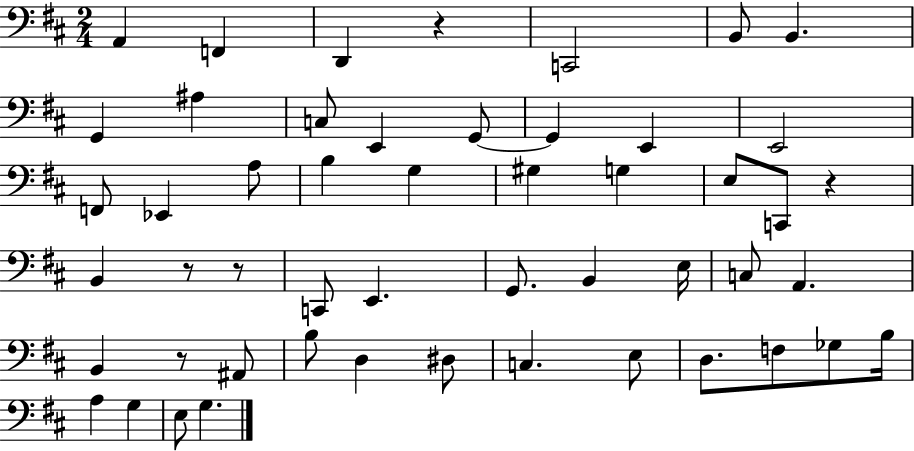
{
  \clef bass
  \numericTimeSignature
  \time 2/4
  \key d \major
  a,4 f,4 | d,4 r4 | c,2 | b,8 b,4. | \break g,4 ais4 | c8 e,4 g,8~ | g,4 e,4 | e,2 | \break f,8 ees,4 a8 | b4 g4 | gis4 g4 | e8 c,8 r4 | \break b,4 r8 r8 | c,8 e,4. | g,8. b,4 e16 | c8 a,4. | \break b,4 r8 ais,8 | b8 d4 dis8 | c4. e8 | d8. f8 ges8 b16 | \break a4 g4 | e8 g4. | \bar "|."
}